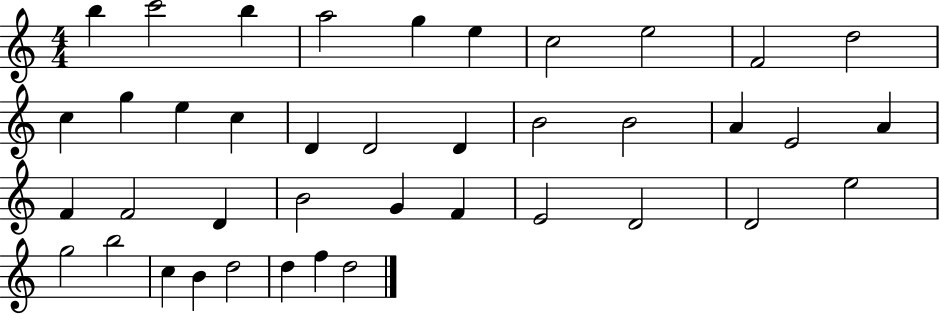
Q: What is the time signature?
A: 4/4